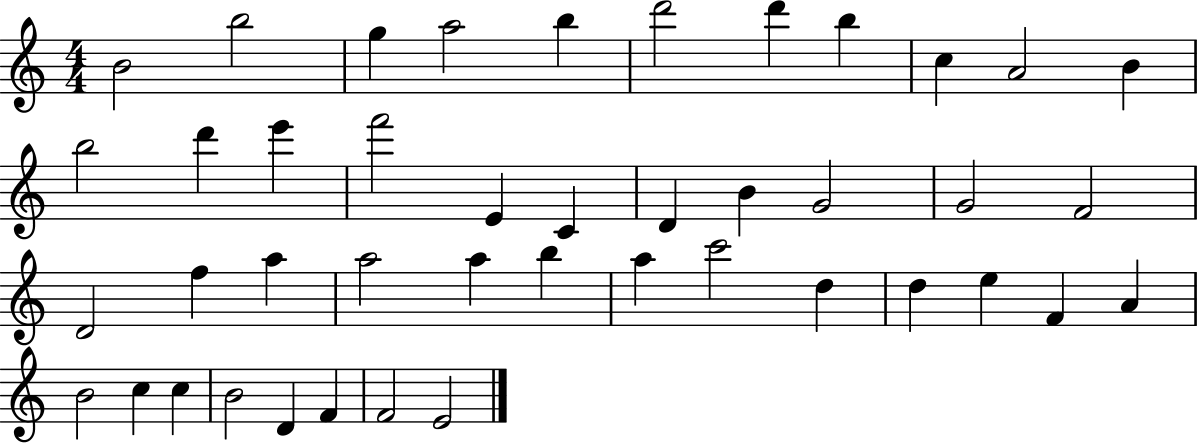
B4/h B5/h G5/q A5/h B5/q D6/h D6/q B5/q C5/q A4/h B4/q B5/h D6/q E6/q F6/h E4/q C4/q D4/q B4/q G4/h G4/h F4/h D4/h F5/q A5/q A5/h A5/q B5/q A5/q C6/h D5/q D5/q E5/q F4/q A4/q B4/h C5/q C5/q B4/h D4/q F4/q F4/h E4/h